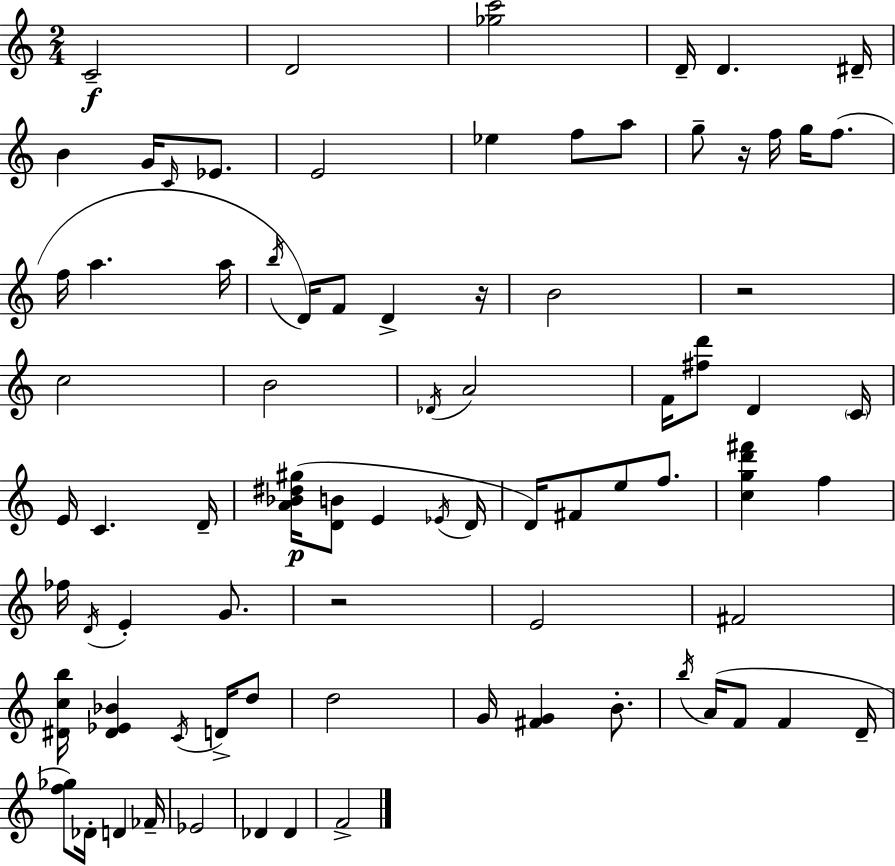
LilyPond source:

{
  \clef treble
  \numericTimeSignature
  \time 2/4
  \key a \minor
  c'2--\f | d'2 | <ges'' c'''>2 | d'16-- d'4. dis'16-- | \break b'4 g'16 \grace { c'16 } ees'8. | e'2 | ees''4 f''8 a''8 | g''8-- r16 f''16 g''16 f''8.( | \break f''16 a''4. a''16 | \acciaccatura { b''16 } d'16) f'8 d'4-> r16 | b'2 | r2 | \break c''2 | b'2 | \acciaccatura { des'16 } a'2 | f'16 <fis'' d'''>8 d'4 \parenthesize c'16 | \break e'16 c'4. d'16-- | <a' bes' dis'' gis''>16(\p <d' b'>8 e'4 \acciaccatura { ees'16 } d'16 | d'16) fis'8 e''8 f''8. | <c'' g'' d''' fis'''>4 f''4 | \break fes''16 \acciaccatura { d'16 } e'4-. g'8. | r2 | e'2 | fis'2 | \break <dis' c'' b''>16 <dis' ees' bes'>4 \acciaccatura { c'16 } d'16-> d''8 | d''2 | g'16 <fis' g'>4 b'8.-. | \acciaccatura { b''16 }( a'16 f'8 f'4 d'16-- | \break <f'' ges''>8) des'16-. d'4 fes'16-- | ees'2 | des'4 des'4 | f'2-> | \break \bar "|."
}